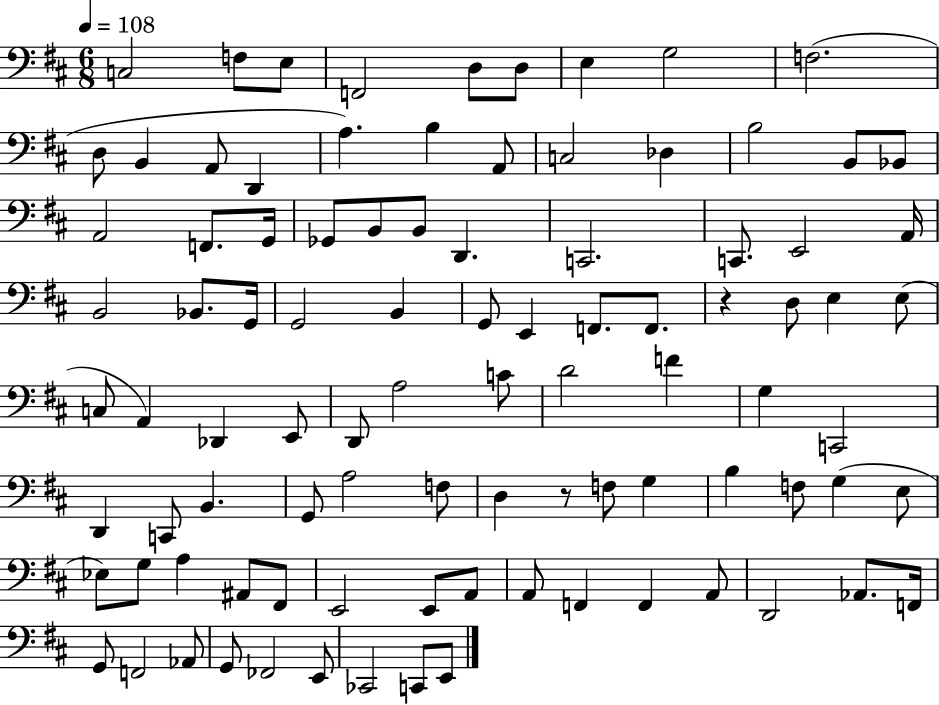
C3/h F3/e E3/e F2/h D3/e D3/e E3/q G3/h F3/h. D3/e B2/q A2/e D2/q A3/q. B3/q A2/e C3/h Db3/q B3/h B2/e Bb2/e A2/h F2/e. G2/s Gb2/e B2/e B2/e D2/q. C2/h. C2/e. E2/h A2/s B2/h Bb2/e. G2/s G2/h B2/q G2/e E2/q F2/e. F2/e. R/q D3/e E3/q E3/e C3/e A2/q Db2/q E2/e D2/e A3/h C4/e D4/h F4/q G3/q C2/h D2/q C2/e B2/q. G2/e A3/h F3/e D3/q R/e F3/e G3/q B3/q F3/e G3/q E3/e Eb3/e G3/e A3/q A#2/e F#2/e E2/h E2/e A2/e A2/e F2/q F2/q A2/e D2/h Ab2/e. F2/s G2/e F2/h Ab2/e G2/e Fb2/h E2/e Cb2/h C2/e E2/e